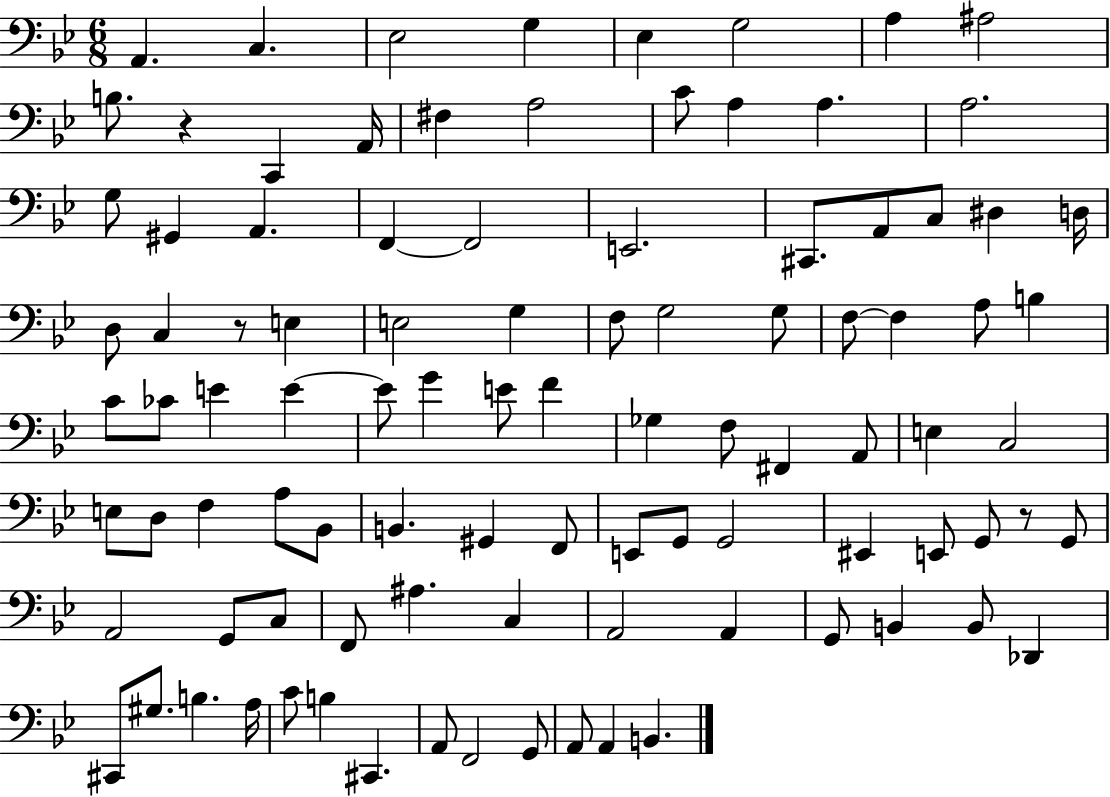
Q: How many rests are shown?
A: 3